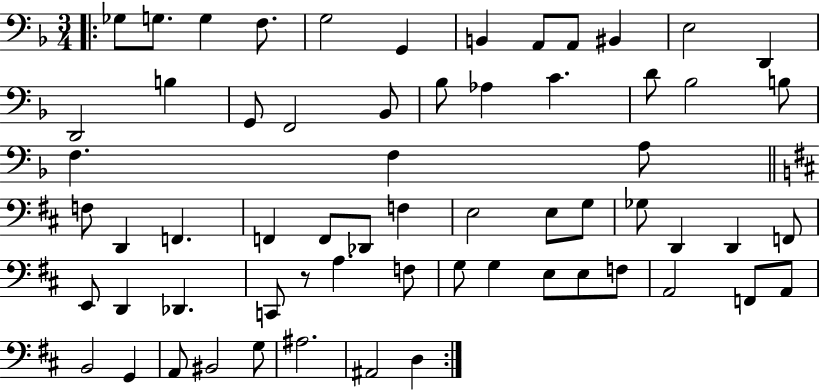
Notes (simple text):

Gb3/e G3/e. G3/q F3/e. G3/h G2/q B2/q A2/e A2/e B#2/q E3/h D2/q D2/h B3/q G2/e F2/h Bb2/e Bb3/e Ab3/q C4/q. D4/e Bb3/h B3/e F3/q. F3/q A3/e F3/e D2/q F2/q. F2/q F2/e Db2/e F3/q E3/h E3/e G3/e Gb3/e D2/q D2/q F2/e E2/e D2/q Db2/q. C2/e R/e A3/q. F3/e G3/e G3/q E3/e E3/e F3/e A2/h F2/e A2/e B2/h G2/q A2/e B#2/h G3/e A#3/h. A#2/h D3/q